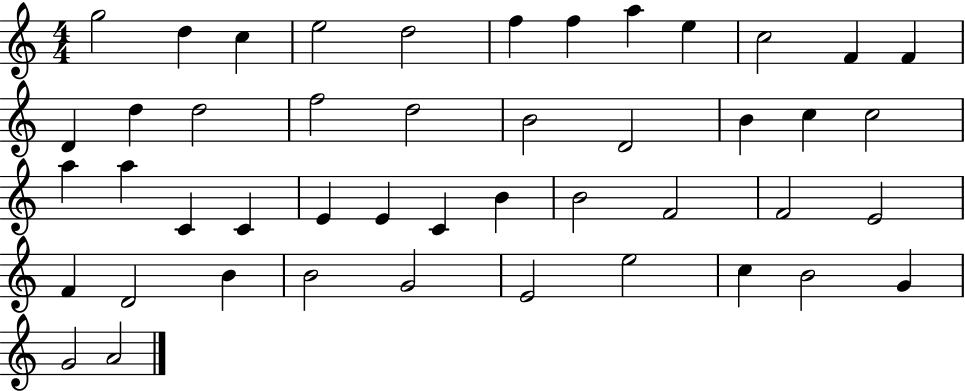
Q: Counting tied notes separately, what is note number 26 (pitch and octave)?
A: C4